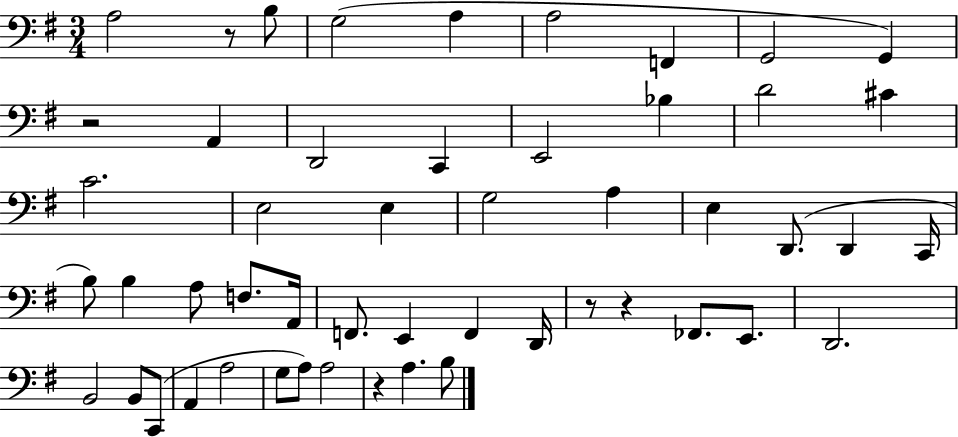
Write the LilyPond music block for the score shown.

{
  \clef bass
  \numericTimeSignature
  \time 3/4
  \key g \major
  a2 r8 b8 | g2( a4 | a2 f,4 | g,2 g,4) | \break r2 a,4 | d,2 c,4 | e,2 bes4 | d'2 cis'4 | \break c'2. | e2 e4 | g2 a4 | e4 d,8.( d,4 c,16 | \break b8) b4 a8 f8. a,16 | f,8. e,4 f,4 d,16 | r8 r4 fes,8. e,8. | d,2. | \break b,2 b,8 c,8( | a,4 a2 | g8 a8) a2 | r4 a4. b8 | \break \bar "|."
}